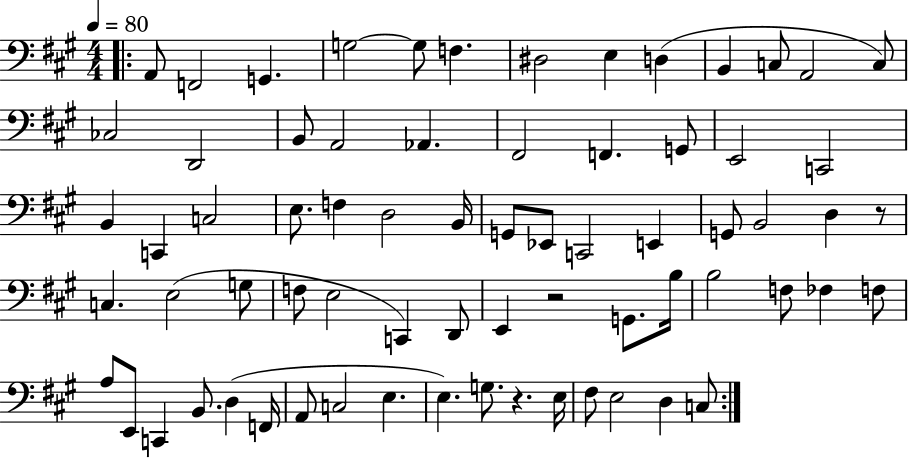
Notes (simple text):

A2/e F2/h G2/q. G3/h G3/e F3/q. D#3/h E3/q D3/q B2/q C3/e A2/h C3/e Cb3/h D2/h B2/e A2/h Ab2/q. F#2/h F2/q. G2/e E2/h C2/h B2/q C2/q C3/h E3/e. F3/q D3/h B2/s G2/e Eb2/e C2/h E2/q G2/e B2/h D3/q R/e C3/q. E3/h G3/e F3/e E3/h C2/q D2/e E2/q R/h G2/e. B3/s B3/h F3/e Fb3/q F3/e A3/e E2/e C2/q B2/e. D3/q F2/s A2/e C3/h E3/q. E3/q. G3/e. R/q. E3/s F#3/e E3/h D3/q C3/e